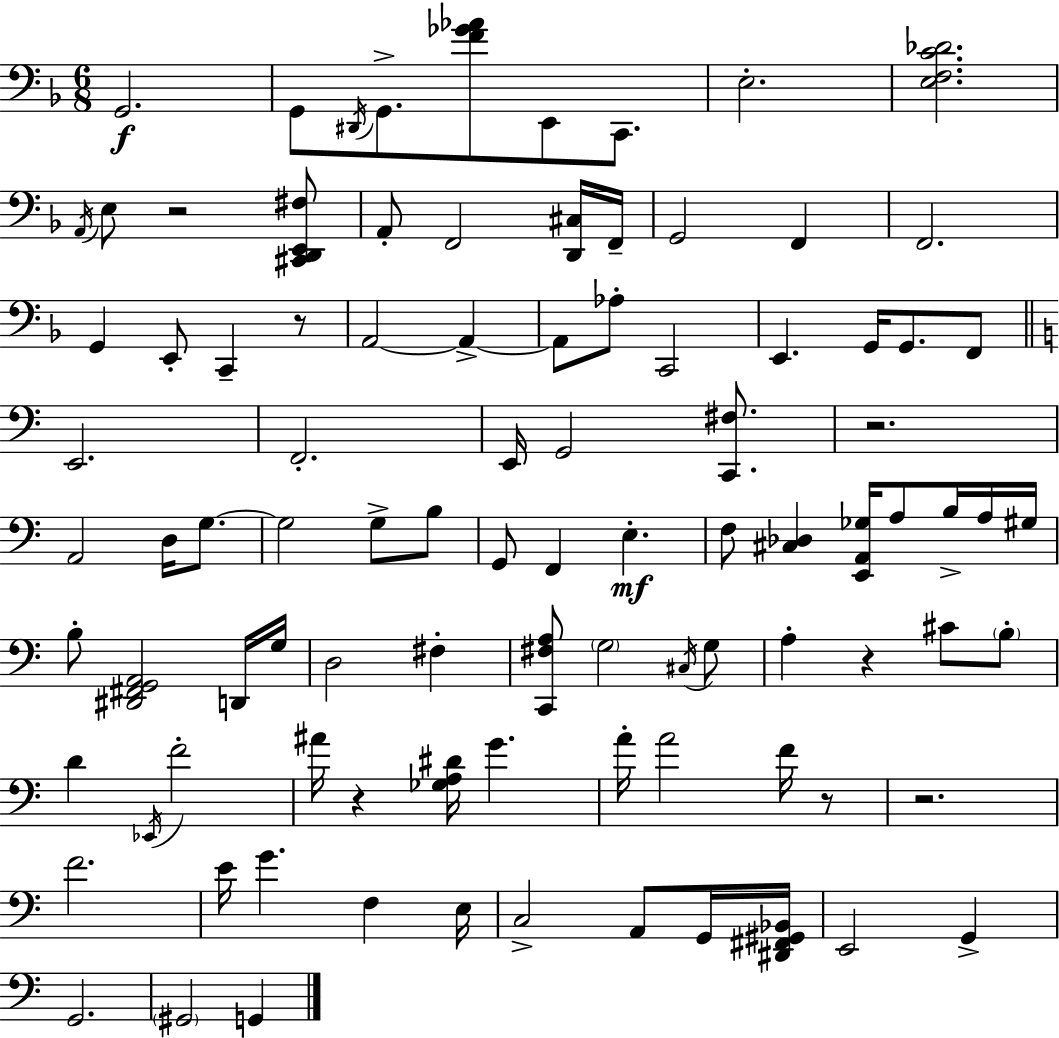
{
  \clef bass
  \numericTimeSignature
  \time 6/8
  \key f \major
  g,2.\f | g,8 \acciaccatura { dis,16 } g,8.-> <f' ges' aes'>8 e,8 c,8. | e2.-. | <e f c' des'>2. | \break \acciaccatura { a,16 } e8 r2 <cis, d, e, fis>8 | a,8-. f,2 <d, cis>16 f,16-- | g,2 f,4 | f,2. | \break g,4 e,8-. c,4-- r8 | a,2~ a,4->~ | a,8 aes8-. c,2 | e,4. g,16 g,8. f,8 | \break \bar "||" \break \key c \major e,2. | f,2.-. | e,16 g,2 <c, fis>8. | r2. | \break a,2 d16 g8.~ | g2 g8-> b8 | g,8 f,4 e4.-.\mf | f8 <cis des>4 <e, a, ges>16 a8 b16-> a16 gis16 | \break b8-. <dis, fis, g, a,>2 d,16 g16 | d2 fis4-. | <c, fis a>8 \parenthesize g2 \acciaccatura { cis16 } g8 | a4-. r4 cis'8 \parenthesize b8-. | \break d'4 \acciaccatura { ees,16 } f'2-. | ais'16 r4 <ges a dis'>16 g'4. | a'16-. a'2 f'16 r8 | r2. | \break f'2. | e'16 g'4. f4 e16 | c2-> a,8 g,16 <dis, fis, gis, bes,>16 | e,2 g,4-> | \break g,2. | \parenthesize gis,2 g,4 | \bar "|."
}